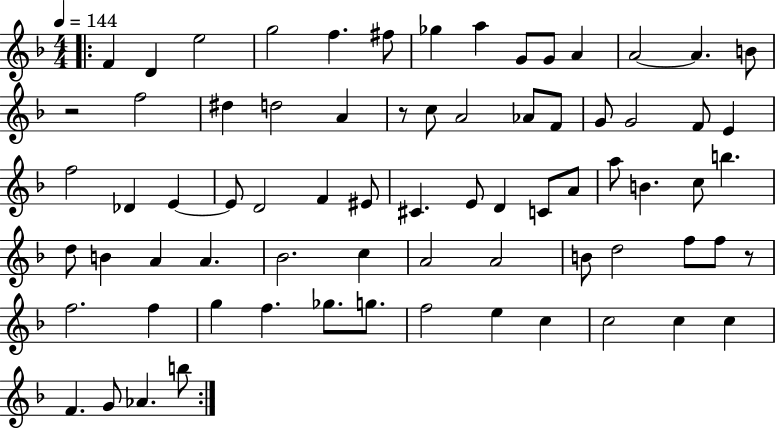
{
  \clef treble
  \numericTimeSignature
  \time 4/4
  \key f \major
  \tempo 4 = 144
  \repeat volta 2 { \bar ".|:" f'4 d'4 e''2 | g''2 f''4. fis''8 | ges''4 a''4 g'8 g'8 a'4 | a'2~ a'4. b'8 | \break r2 f''2 | dis''4 d''2 a'4 | r8 c''8 a'2 aes'8 f'8 | g'8 g'2 f'8 e'4 | \break f''2 des'4 e'4~ | e'8 d'2 f'4 eis'8 | cis'4. e'8 d'4 c'8 a'8 | a''8 b'4. c''8 b''4. | \break d''8 b'4 a'4 a'4. | bes'2. c''4 | a'2 a'2 | b'8 d''2 f''8 f''8 r8 | \break f''2. f''4 | g''4 f''4. ges''8. g''8. | f''2 e''4 c''4 | c''2 c''4 c''4 | \break f'4. g'8 aes'4. b''8 | }
}